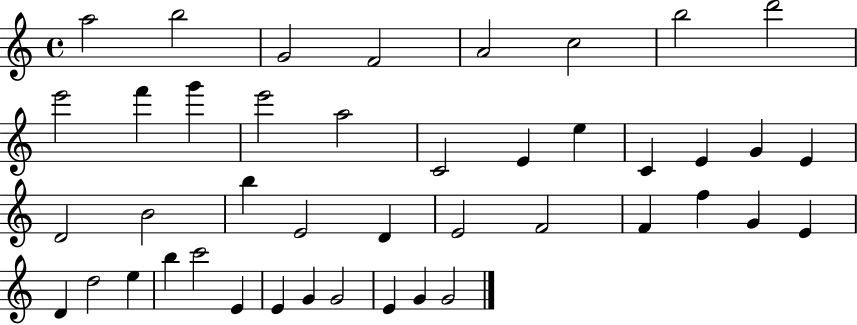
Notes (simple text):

A5/h B5/h G4/h F4/h A4/h C5/h B5/h D6/h E6/h F6/q G6/q E6/h A5/h C4/h E4/q E5/q C4/q E4/q G4/q E4/q D4/h B4/h B5/q E4/h D4/q E4/h F4/h F4/q F5/q G4/q E4/q D4/q D5/h E5/q B5/q C6/h E4/q E4/q G4/q G4/h E4/q G4/q G4/h